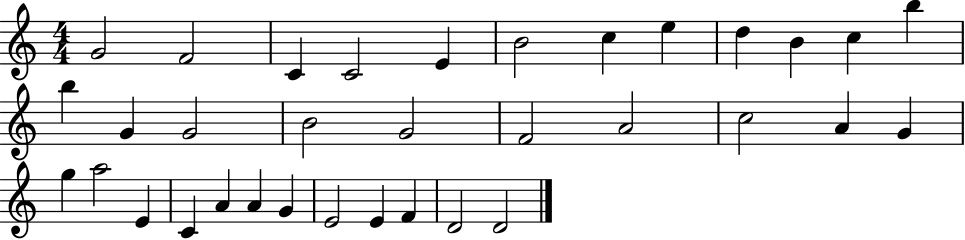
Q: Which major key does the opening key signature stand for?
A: C major